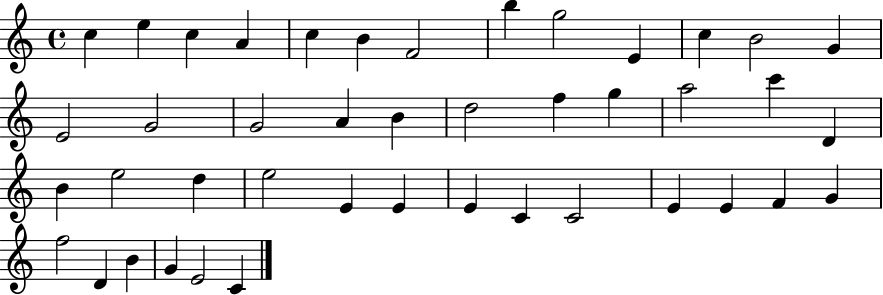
{
  \clef treble
  \time 4/4
  \defaultTimeSignature
  \key c \major
  c''4 e''4 c''4 a'4 | c''4 b'4 f'2 | b''4 g''2 e'4 | c''4 b'2 g'4 | \break e'2 g'2 | g'2 a'4 b'4 | d''2 f''4 g''4 | a''2 c'''4 d'4 | \break b'4 e''2 d''4 | e''2 e'4 e'4 | e'4 c'4 c'2 | e'4 e'4 f'4 g'4 | \break f''2 d'4 b'4 | g'4 e'2 c'4 | \bar "|."
}